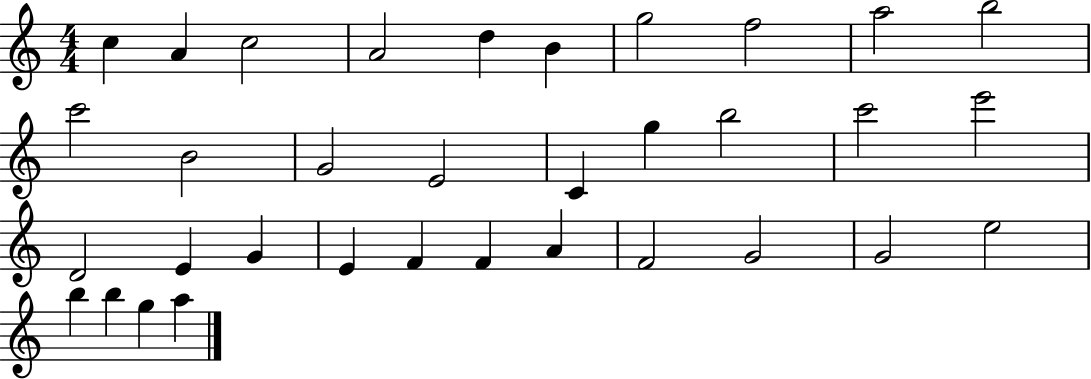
X:1
T:
M:4/4
L:1/8
K:C
c2 A2 c4 | A4 d2 B2 | g4 f4 | a4 b4 |
c'4 B4 | G4 E4 | C2 g2 b4 | c'4 e'4 |
D4 E2 G2 | E2 F2 F2 A2 | F4 G4 | G4 e4 |
b2 b2 g2 a2 |]